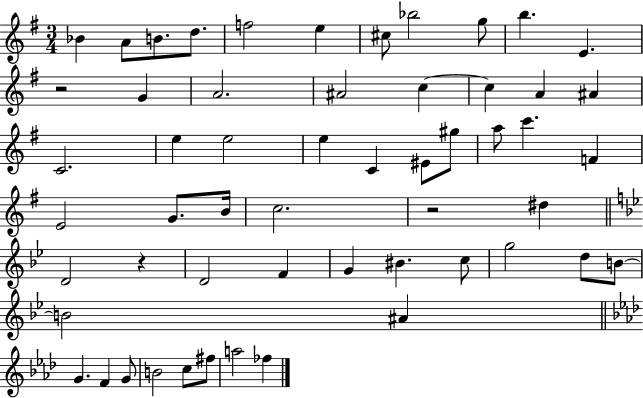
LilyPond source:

{
  \clef treble
  \numericTimeSignature
  \time 3/4
  \key g \major
  bes'4 a'8 b'8. d''8. | f''2 e''4 | cis''8 bes''2 g''8 | b''4. e'4. | \break r2 g'4 | a'2. | ais'2 c''4~ | c''4 a'4 ais'4 | \break c'2. | e''4 e''2 | e''4 c'4 eis'8 gis''8 | a''8 c'''4. f'4 | \break e'2 g'8. b'16 | c''2. | r2 dis''4 | \bar "||" \break \key bes \major d'2 r4 | d'2 f'4 | g'4 bis'4. c''8 | g''2 d''8 b'8~ | \break b'2 ais'4 | \bar "||" \break \key aes \major g'4. f'4 g'8 | b'2 c''8 fis''8 | a''2 fes''4 | \bar "|."
}